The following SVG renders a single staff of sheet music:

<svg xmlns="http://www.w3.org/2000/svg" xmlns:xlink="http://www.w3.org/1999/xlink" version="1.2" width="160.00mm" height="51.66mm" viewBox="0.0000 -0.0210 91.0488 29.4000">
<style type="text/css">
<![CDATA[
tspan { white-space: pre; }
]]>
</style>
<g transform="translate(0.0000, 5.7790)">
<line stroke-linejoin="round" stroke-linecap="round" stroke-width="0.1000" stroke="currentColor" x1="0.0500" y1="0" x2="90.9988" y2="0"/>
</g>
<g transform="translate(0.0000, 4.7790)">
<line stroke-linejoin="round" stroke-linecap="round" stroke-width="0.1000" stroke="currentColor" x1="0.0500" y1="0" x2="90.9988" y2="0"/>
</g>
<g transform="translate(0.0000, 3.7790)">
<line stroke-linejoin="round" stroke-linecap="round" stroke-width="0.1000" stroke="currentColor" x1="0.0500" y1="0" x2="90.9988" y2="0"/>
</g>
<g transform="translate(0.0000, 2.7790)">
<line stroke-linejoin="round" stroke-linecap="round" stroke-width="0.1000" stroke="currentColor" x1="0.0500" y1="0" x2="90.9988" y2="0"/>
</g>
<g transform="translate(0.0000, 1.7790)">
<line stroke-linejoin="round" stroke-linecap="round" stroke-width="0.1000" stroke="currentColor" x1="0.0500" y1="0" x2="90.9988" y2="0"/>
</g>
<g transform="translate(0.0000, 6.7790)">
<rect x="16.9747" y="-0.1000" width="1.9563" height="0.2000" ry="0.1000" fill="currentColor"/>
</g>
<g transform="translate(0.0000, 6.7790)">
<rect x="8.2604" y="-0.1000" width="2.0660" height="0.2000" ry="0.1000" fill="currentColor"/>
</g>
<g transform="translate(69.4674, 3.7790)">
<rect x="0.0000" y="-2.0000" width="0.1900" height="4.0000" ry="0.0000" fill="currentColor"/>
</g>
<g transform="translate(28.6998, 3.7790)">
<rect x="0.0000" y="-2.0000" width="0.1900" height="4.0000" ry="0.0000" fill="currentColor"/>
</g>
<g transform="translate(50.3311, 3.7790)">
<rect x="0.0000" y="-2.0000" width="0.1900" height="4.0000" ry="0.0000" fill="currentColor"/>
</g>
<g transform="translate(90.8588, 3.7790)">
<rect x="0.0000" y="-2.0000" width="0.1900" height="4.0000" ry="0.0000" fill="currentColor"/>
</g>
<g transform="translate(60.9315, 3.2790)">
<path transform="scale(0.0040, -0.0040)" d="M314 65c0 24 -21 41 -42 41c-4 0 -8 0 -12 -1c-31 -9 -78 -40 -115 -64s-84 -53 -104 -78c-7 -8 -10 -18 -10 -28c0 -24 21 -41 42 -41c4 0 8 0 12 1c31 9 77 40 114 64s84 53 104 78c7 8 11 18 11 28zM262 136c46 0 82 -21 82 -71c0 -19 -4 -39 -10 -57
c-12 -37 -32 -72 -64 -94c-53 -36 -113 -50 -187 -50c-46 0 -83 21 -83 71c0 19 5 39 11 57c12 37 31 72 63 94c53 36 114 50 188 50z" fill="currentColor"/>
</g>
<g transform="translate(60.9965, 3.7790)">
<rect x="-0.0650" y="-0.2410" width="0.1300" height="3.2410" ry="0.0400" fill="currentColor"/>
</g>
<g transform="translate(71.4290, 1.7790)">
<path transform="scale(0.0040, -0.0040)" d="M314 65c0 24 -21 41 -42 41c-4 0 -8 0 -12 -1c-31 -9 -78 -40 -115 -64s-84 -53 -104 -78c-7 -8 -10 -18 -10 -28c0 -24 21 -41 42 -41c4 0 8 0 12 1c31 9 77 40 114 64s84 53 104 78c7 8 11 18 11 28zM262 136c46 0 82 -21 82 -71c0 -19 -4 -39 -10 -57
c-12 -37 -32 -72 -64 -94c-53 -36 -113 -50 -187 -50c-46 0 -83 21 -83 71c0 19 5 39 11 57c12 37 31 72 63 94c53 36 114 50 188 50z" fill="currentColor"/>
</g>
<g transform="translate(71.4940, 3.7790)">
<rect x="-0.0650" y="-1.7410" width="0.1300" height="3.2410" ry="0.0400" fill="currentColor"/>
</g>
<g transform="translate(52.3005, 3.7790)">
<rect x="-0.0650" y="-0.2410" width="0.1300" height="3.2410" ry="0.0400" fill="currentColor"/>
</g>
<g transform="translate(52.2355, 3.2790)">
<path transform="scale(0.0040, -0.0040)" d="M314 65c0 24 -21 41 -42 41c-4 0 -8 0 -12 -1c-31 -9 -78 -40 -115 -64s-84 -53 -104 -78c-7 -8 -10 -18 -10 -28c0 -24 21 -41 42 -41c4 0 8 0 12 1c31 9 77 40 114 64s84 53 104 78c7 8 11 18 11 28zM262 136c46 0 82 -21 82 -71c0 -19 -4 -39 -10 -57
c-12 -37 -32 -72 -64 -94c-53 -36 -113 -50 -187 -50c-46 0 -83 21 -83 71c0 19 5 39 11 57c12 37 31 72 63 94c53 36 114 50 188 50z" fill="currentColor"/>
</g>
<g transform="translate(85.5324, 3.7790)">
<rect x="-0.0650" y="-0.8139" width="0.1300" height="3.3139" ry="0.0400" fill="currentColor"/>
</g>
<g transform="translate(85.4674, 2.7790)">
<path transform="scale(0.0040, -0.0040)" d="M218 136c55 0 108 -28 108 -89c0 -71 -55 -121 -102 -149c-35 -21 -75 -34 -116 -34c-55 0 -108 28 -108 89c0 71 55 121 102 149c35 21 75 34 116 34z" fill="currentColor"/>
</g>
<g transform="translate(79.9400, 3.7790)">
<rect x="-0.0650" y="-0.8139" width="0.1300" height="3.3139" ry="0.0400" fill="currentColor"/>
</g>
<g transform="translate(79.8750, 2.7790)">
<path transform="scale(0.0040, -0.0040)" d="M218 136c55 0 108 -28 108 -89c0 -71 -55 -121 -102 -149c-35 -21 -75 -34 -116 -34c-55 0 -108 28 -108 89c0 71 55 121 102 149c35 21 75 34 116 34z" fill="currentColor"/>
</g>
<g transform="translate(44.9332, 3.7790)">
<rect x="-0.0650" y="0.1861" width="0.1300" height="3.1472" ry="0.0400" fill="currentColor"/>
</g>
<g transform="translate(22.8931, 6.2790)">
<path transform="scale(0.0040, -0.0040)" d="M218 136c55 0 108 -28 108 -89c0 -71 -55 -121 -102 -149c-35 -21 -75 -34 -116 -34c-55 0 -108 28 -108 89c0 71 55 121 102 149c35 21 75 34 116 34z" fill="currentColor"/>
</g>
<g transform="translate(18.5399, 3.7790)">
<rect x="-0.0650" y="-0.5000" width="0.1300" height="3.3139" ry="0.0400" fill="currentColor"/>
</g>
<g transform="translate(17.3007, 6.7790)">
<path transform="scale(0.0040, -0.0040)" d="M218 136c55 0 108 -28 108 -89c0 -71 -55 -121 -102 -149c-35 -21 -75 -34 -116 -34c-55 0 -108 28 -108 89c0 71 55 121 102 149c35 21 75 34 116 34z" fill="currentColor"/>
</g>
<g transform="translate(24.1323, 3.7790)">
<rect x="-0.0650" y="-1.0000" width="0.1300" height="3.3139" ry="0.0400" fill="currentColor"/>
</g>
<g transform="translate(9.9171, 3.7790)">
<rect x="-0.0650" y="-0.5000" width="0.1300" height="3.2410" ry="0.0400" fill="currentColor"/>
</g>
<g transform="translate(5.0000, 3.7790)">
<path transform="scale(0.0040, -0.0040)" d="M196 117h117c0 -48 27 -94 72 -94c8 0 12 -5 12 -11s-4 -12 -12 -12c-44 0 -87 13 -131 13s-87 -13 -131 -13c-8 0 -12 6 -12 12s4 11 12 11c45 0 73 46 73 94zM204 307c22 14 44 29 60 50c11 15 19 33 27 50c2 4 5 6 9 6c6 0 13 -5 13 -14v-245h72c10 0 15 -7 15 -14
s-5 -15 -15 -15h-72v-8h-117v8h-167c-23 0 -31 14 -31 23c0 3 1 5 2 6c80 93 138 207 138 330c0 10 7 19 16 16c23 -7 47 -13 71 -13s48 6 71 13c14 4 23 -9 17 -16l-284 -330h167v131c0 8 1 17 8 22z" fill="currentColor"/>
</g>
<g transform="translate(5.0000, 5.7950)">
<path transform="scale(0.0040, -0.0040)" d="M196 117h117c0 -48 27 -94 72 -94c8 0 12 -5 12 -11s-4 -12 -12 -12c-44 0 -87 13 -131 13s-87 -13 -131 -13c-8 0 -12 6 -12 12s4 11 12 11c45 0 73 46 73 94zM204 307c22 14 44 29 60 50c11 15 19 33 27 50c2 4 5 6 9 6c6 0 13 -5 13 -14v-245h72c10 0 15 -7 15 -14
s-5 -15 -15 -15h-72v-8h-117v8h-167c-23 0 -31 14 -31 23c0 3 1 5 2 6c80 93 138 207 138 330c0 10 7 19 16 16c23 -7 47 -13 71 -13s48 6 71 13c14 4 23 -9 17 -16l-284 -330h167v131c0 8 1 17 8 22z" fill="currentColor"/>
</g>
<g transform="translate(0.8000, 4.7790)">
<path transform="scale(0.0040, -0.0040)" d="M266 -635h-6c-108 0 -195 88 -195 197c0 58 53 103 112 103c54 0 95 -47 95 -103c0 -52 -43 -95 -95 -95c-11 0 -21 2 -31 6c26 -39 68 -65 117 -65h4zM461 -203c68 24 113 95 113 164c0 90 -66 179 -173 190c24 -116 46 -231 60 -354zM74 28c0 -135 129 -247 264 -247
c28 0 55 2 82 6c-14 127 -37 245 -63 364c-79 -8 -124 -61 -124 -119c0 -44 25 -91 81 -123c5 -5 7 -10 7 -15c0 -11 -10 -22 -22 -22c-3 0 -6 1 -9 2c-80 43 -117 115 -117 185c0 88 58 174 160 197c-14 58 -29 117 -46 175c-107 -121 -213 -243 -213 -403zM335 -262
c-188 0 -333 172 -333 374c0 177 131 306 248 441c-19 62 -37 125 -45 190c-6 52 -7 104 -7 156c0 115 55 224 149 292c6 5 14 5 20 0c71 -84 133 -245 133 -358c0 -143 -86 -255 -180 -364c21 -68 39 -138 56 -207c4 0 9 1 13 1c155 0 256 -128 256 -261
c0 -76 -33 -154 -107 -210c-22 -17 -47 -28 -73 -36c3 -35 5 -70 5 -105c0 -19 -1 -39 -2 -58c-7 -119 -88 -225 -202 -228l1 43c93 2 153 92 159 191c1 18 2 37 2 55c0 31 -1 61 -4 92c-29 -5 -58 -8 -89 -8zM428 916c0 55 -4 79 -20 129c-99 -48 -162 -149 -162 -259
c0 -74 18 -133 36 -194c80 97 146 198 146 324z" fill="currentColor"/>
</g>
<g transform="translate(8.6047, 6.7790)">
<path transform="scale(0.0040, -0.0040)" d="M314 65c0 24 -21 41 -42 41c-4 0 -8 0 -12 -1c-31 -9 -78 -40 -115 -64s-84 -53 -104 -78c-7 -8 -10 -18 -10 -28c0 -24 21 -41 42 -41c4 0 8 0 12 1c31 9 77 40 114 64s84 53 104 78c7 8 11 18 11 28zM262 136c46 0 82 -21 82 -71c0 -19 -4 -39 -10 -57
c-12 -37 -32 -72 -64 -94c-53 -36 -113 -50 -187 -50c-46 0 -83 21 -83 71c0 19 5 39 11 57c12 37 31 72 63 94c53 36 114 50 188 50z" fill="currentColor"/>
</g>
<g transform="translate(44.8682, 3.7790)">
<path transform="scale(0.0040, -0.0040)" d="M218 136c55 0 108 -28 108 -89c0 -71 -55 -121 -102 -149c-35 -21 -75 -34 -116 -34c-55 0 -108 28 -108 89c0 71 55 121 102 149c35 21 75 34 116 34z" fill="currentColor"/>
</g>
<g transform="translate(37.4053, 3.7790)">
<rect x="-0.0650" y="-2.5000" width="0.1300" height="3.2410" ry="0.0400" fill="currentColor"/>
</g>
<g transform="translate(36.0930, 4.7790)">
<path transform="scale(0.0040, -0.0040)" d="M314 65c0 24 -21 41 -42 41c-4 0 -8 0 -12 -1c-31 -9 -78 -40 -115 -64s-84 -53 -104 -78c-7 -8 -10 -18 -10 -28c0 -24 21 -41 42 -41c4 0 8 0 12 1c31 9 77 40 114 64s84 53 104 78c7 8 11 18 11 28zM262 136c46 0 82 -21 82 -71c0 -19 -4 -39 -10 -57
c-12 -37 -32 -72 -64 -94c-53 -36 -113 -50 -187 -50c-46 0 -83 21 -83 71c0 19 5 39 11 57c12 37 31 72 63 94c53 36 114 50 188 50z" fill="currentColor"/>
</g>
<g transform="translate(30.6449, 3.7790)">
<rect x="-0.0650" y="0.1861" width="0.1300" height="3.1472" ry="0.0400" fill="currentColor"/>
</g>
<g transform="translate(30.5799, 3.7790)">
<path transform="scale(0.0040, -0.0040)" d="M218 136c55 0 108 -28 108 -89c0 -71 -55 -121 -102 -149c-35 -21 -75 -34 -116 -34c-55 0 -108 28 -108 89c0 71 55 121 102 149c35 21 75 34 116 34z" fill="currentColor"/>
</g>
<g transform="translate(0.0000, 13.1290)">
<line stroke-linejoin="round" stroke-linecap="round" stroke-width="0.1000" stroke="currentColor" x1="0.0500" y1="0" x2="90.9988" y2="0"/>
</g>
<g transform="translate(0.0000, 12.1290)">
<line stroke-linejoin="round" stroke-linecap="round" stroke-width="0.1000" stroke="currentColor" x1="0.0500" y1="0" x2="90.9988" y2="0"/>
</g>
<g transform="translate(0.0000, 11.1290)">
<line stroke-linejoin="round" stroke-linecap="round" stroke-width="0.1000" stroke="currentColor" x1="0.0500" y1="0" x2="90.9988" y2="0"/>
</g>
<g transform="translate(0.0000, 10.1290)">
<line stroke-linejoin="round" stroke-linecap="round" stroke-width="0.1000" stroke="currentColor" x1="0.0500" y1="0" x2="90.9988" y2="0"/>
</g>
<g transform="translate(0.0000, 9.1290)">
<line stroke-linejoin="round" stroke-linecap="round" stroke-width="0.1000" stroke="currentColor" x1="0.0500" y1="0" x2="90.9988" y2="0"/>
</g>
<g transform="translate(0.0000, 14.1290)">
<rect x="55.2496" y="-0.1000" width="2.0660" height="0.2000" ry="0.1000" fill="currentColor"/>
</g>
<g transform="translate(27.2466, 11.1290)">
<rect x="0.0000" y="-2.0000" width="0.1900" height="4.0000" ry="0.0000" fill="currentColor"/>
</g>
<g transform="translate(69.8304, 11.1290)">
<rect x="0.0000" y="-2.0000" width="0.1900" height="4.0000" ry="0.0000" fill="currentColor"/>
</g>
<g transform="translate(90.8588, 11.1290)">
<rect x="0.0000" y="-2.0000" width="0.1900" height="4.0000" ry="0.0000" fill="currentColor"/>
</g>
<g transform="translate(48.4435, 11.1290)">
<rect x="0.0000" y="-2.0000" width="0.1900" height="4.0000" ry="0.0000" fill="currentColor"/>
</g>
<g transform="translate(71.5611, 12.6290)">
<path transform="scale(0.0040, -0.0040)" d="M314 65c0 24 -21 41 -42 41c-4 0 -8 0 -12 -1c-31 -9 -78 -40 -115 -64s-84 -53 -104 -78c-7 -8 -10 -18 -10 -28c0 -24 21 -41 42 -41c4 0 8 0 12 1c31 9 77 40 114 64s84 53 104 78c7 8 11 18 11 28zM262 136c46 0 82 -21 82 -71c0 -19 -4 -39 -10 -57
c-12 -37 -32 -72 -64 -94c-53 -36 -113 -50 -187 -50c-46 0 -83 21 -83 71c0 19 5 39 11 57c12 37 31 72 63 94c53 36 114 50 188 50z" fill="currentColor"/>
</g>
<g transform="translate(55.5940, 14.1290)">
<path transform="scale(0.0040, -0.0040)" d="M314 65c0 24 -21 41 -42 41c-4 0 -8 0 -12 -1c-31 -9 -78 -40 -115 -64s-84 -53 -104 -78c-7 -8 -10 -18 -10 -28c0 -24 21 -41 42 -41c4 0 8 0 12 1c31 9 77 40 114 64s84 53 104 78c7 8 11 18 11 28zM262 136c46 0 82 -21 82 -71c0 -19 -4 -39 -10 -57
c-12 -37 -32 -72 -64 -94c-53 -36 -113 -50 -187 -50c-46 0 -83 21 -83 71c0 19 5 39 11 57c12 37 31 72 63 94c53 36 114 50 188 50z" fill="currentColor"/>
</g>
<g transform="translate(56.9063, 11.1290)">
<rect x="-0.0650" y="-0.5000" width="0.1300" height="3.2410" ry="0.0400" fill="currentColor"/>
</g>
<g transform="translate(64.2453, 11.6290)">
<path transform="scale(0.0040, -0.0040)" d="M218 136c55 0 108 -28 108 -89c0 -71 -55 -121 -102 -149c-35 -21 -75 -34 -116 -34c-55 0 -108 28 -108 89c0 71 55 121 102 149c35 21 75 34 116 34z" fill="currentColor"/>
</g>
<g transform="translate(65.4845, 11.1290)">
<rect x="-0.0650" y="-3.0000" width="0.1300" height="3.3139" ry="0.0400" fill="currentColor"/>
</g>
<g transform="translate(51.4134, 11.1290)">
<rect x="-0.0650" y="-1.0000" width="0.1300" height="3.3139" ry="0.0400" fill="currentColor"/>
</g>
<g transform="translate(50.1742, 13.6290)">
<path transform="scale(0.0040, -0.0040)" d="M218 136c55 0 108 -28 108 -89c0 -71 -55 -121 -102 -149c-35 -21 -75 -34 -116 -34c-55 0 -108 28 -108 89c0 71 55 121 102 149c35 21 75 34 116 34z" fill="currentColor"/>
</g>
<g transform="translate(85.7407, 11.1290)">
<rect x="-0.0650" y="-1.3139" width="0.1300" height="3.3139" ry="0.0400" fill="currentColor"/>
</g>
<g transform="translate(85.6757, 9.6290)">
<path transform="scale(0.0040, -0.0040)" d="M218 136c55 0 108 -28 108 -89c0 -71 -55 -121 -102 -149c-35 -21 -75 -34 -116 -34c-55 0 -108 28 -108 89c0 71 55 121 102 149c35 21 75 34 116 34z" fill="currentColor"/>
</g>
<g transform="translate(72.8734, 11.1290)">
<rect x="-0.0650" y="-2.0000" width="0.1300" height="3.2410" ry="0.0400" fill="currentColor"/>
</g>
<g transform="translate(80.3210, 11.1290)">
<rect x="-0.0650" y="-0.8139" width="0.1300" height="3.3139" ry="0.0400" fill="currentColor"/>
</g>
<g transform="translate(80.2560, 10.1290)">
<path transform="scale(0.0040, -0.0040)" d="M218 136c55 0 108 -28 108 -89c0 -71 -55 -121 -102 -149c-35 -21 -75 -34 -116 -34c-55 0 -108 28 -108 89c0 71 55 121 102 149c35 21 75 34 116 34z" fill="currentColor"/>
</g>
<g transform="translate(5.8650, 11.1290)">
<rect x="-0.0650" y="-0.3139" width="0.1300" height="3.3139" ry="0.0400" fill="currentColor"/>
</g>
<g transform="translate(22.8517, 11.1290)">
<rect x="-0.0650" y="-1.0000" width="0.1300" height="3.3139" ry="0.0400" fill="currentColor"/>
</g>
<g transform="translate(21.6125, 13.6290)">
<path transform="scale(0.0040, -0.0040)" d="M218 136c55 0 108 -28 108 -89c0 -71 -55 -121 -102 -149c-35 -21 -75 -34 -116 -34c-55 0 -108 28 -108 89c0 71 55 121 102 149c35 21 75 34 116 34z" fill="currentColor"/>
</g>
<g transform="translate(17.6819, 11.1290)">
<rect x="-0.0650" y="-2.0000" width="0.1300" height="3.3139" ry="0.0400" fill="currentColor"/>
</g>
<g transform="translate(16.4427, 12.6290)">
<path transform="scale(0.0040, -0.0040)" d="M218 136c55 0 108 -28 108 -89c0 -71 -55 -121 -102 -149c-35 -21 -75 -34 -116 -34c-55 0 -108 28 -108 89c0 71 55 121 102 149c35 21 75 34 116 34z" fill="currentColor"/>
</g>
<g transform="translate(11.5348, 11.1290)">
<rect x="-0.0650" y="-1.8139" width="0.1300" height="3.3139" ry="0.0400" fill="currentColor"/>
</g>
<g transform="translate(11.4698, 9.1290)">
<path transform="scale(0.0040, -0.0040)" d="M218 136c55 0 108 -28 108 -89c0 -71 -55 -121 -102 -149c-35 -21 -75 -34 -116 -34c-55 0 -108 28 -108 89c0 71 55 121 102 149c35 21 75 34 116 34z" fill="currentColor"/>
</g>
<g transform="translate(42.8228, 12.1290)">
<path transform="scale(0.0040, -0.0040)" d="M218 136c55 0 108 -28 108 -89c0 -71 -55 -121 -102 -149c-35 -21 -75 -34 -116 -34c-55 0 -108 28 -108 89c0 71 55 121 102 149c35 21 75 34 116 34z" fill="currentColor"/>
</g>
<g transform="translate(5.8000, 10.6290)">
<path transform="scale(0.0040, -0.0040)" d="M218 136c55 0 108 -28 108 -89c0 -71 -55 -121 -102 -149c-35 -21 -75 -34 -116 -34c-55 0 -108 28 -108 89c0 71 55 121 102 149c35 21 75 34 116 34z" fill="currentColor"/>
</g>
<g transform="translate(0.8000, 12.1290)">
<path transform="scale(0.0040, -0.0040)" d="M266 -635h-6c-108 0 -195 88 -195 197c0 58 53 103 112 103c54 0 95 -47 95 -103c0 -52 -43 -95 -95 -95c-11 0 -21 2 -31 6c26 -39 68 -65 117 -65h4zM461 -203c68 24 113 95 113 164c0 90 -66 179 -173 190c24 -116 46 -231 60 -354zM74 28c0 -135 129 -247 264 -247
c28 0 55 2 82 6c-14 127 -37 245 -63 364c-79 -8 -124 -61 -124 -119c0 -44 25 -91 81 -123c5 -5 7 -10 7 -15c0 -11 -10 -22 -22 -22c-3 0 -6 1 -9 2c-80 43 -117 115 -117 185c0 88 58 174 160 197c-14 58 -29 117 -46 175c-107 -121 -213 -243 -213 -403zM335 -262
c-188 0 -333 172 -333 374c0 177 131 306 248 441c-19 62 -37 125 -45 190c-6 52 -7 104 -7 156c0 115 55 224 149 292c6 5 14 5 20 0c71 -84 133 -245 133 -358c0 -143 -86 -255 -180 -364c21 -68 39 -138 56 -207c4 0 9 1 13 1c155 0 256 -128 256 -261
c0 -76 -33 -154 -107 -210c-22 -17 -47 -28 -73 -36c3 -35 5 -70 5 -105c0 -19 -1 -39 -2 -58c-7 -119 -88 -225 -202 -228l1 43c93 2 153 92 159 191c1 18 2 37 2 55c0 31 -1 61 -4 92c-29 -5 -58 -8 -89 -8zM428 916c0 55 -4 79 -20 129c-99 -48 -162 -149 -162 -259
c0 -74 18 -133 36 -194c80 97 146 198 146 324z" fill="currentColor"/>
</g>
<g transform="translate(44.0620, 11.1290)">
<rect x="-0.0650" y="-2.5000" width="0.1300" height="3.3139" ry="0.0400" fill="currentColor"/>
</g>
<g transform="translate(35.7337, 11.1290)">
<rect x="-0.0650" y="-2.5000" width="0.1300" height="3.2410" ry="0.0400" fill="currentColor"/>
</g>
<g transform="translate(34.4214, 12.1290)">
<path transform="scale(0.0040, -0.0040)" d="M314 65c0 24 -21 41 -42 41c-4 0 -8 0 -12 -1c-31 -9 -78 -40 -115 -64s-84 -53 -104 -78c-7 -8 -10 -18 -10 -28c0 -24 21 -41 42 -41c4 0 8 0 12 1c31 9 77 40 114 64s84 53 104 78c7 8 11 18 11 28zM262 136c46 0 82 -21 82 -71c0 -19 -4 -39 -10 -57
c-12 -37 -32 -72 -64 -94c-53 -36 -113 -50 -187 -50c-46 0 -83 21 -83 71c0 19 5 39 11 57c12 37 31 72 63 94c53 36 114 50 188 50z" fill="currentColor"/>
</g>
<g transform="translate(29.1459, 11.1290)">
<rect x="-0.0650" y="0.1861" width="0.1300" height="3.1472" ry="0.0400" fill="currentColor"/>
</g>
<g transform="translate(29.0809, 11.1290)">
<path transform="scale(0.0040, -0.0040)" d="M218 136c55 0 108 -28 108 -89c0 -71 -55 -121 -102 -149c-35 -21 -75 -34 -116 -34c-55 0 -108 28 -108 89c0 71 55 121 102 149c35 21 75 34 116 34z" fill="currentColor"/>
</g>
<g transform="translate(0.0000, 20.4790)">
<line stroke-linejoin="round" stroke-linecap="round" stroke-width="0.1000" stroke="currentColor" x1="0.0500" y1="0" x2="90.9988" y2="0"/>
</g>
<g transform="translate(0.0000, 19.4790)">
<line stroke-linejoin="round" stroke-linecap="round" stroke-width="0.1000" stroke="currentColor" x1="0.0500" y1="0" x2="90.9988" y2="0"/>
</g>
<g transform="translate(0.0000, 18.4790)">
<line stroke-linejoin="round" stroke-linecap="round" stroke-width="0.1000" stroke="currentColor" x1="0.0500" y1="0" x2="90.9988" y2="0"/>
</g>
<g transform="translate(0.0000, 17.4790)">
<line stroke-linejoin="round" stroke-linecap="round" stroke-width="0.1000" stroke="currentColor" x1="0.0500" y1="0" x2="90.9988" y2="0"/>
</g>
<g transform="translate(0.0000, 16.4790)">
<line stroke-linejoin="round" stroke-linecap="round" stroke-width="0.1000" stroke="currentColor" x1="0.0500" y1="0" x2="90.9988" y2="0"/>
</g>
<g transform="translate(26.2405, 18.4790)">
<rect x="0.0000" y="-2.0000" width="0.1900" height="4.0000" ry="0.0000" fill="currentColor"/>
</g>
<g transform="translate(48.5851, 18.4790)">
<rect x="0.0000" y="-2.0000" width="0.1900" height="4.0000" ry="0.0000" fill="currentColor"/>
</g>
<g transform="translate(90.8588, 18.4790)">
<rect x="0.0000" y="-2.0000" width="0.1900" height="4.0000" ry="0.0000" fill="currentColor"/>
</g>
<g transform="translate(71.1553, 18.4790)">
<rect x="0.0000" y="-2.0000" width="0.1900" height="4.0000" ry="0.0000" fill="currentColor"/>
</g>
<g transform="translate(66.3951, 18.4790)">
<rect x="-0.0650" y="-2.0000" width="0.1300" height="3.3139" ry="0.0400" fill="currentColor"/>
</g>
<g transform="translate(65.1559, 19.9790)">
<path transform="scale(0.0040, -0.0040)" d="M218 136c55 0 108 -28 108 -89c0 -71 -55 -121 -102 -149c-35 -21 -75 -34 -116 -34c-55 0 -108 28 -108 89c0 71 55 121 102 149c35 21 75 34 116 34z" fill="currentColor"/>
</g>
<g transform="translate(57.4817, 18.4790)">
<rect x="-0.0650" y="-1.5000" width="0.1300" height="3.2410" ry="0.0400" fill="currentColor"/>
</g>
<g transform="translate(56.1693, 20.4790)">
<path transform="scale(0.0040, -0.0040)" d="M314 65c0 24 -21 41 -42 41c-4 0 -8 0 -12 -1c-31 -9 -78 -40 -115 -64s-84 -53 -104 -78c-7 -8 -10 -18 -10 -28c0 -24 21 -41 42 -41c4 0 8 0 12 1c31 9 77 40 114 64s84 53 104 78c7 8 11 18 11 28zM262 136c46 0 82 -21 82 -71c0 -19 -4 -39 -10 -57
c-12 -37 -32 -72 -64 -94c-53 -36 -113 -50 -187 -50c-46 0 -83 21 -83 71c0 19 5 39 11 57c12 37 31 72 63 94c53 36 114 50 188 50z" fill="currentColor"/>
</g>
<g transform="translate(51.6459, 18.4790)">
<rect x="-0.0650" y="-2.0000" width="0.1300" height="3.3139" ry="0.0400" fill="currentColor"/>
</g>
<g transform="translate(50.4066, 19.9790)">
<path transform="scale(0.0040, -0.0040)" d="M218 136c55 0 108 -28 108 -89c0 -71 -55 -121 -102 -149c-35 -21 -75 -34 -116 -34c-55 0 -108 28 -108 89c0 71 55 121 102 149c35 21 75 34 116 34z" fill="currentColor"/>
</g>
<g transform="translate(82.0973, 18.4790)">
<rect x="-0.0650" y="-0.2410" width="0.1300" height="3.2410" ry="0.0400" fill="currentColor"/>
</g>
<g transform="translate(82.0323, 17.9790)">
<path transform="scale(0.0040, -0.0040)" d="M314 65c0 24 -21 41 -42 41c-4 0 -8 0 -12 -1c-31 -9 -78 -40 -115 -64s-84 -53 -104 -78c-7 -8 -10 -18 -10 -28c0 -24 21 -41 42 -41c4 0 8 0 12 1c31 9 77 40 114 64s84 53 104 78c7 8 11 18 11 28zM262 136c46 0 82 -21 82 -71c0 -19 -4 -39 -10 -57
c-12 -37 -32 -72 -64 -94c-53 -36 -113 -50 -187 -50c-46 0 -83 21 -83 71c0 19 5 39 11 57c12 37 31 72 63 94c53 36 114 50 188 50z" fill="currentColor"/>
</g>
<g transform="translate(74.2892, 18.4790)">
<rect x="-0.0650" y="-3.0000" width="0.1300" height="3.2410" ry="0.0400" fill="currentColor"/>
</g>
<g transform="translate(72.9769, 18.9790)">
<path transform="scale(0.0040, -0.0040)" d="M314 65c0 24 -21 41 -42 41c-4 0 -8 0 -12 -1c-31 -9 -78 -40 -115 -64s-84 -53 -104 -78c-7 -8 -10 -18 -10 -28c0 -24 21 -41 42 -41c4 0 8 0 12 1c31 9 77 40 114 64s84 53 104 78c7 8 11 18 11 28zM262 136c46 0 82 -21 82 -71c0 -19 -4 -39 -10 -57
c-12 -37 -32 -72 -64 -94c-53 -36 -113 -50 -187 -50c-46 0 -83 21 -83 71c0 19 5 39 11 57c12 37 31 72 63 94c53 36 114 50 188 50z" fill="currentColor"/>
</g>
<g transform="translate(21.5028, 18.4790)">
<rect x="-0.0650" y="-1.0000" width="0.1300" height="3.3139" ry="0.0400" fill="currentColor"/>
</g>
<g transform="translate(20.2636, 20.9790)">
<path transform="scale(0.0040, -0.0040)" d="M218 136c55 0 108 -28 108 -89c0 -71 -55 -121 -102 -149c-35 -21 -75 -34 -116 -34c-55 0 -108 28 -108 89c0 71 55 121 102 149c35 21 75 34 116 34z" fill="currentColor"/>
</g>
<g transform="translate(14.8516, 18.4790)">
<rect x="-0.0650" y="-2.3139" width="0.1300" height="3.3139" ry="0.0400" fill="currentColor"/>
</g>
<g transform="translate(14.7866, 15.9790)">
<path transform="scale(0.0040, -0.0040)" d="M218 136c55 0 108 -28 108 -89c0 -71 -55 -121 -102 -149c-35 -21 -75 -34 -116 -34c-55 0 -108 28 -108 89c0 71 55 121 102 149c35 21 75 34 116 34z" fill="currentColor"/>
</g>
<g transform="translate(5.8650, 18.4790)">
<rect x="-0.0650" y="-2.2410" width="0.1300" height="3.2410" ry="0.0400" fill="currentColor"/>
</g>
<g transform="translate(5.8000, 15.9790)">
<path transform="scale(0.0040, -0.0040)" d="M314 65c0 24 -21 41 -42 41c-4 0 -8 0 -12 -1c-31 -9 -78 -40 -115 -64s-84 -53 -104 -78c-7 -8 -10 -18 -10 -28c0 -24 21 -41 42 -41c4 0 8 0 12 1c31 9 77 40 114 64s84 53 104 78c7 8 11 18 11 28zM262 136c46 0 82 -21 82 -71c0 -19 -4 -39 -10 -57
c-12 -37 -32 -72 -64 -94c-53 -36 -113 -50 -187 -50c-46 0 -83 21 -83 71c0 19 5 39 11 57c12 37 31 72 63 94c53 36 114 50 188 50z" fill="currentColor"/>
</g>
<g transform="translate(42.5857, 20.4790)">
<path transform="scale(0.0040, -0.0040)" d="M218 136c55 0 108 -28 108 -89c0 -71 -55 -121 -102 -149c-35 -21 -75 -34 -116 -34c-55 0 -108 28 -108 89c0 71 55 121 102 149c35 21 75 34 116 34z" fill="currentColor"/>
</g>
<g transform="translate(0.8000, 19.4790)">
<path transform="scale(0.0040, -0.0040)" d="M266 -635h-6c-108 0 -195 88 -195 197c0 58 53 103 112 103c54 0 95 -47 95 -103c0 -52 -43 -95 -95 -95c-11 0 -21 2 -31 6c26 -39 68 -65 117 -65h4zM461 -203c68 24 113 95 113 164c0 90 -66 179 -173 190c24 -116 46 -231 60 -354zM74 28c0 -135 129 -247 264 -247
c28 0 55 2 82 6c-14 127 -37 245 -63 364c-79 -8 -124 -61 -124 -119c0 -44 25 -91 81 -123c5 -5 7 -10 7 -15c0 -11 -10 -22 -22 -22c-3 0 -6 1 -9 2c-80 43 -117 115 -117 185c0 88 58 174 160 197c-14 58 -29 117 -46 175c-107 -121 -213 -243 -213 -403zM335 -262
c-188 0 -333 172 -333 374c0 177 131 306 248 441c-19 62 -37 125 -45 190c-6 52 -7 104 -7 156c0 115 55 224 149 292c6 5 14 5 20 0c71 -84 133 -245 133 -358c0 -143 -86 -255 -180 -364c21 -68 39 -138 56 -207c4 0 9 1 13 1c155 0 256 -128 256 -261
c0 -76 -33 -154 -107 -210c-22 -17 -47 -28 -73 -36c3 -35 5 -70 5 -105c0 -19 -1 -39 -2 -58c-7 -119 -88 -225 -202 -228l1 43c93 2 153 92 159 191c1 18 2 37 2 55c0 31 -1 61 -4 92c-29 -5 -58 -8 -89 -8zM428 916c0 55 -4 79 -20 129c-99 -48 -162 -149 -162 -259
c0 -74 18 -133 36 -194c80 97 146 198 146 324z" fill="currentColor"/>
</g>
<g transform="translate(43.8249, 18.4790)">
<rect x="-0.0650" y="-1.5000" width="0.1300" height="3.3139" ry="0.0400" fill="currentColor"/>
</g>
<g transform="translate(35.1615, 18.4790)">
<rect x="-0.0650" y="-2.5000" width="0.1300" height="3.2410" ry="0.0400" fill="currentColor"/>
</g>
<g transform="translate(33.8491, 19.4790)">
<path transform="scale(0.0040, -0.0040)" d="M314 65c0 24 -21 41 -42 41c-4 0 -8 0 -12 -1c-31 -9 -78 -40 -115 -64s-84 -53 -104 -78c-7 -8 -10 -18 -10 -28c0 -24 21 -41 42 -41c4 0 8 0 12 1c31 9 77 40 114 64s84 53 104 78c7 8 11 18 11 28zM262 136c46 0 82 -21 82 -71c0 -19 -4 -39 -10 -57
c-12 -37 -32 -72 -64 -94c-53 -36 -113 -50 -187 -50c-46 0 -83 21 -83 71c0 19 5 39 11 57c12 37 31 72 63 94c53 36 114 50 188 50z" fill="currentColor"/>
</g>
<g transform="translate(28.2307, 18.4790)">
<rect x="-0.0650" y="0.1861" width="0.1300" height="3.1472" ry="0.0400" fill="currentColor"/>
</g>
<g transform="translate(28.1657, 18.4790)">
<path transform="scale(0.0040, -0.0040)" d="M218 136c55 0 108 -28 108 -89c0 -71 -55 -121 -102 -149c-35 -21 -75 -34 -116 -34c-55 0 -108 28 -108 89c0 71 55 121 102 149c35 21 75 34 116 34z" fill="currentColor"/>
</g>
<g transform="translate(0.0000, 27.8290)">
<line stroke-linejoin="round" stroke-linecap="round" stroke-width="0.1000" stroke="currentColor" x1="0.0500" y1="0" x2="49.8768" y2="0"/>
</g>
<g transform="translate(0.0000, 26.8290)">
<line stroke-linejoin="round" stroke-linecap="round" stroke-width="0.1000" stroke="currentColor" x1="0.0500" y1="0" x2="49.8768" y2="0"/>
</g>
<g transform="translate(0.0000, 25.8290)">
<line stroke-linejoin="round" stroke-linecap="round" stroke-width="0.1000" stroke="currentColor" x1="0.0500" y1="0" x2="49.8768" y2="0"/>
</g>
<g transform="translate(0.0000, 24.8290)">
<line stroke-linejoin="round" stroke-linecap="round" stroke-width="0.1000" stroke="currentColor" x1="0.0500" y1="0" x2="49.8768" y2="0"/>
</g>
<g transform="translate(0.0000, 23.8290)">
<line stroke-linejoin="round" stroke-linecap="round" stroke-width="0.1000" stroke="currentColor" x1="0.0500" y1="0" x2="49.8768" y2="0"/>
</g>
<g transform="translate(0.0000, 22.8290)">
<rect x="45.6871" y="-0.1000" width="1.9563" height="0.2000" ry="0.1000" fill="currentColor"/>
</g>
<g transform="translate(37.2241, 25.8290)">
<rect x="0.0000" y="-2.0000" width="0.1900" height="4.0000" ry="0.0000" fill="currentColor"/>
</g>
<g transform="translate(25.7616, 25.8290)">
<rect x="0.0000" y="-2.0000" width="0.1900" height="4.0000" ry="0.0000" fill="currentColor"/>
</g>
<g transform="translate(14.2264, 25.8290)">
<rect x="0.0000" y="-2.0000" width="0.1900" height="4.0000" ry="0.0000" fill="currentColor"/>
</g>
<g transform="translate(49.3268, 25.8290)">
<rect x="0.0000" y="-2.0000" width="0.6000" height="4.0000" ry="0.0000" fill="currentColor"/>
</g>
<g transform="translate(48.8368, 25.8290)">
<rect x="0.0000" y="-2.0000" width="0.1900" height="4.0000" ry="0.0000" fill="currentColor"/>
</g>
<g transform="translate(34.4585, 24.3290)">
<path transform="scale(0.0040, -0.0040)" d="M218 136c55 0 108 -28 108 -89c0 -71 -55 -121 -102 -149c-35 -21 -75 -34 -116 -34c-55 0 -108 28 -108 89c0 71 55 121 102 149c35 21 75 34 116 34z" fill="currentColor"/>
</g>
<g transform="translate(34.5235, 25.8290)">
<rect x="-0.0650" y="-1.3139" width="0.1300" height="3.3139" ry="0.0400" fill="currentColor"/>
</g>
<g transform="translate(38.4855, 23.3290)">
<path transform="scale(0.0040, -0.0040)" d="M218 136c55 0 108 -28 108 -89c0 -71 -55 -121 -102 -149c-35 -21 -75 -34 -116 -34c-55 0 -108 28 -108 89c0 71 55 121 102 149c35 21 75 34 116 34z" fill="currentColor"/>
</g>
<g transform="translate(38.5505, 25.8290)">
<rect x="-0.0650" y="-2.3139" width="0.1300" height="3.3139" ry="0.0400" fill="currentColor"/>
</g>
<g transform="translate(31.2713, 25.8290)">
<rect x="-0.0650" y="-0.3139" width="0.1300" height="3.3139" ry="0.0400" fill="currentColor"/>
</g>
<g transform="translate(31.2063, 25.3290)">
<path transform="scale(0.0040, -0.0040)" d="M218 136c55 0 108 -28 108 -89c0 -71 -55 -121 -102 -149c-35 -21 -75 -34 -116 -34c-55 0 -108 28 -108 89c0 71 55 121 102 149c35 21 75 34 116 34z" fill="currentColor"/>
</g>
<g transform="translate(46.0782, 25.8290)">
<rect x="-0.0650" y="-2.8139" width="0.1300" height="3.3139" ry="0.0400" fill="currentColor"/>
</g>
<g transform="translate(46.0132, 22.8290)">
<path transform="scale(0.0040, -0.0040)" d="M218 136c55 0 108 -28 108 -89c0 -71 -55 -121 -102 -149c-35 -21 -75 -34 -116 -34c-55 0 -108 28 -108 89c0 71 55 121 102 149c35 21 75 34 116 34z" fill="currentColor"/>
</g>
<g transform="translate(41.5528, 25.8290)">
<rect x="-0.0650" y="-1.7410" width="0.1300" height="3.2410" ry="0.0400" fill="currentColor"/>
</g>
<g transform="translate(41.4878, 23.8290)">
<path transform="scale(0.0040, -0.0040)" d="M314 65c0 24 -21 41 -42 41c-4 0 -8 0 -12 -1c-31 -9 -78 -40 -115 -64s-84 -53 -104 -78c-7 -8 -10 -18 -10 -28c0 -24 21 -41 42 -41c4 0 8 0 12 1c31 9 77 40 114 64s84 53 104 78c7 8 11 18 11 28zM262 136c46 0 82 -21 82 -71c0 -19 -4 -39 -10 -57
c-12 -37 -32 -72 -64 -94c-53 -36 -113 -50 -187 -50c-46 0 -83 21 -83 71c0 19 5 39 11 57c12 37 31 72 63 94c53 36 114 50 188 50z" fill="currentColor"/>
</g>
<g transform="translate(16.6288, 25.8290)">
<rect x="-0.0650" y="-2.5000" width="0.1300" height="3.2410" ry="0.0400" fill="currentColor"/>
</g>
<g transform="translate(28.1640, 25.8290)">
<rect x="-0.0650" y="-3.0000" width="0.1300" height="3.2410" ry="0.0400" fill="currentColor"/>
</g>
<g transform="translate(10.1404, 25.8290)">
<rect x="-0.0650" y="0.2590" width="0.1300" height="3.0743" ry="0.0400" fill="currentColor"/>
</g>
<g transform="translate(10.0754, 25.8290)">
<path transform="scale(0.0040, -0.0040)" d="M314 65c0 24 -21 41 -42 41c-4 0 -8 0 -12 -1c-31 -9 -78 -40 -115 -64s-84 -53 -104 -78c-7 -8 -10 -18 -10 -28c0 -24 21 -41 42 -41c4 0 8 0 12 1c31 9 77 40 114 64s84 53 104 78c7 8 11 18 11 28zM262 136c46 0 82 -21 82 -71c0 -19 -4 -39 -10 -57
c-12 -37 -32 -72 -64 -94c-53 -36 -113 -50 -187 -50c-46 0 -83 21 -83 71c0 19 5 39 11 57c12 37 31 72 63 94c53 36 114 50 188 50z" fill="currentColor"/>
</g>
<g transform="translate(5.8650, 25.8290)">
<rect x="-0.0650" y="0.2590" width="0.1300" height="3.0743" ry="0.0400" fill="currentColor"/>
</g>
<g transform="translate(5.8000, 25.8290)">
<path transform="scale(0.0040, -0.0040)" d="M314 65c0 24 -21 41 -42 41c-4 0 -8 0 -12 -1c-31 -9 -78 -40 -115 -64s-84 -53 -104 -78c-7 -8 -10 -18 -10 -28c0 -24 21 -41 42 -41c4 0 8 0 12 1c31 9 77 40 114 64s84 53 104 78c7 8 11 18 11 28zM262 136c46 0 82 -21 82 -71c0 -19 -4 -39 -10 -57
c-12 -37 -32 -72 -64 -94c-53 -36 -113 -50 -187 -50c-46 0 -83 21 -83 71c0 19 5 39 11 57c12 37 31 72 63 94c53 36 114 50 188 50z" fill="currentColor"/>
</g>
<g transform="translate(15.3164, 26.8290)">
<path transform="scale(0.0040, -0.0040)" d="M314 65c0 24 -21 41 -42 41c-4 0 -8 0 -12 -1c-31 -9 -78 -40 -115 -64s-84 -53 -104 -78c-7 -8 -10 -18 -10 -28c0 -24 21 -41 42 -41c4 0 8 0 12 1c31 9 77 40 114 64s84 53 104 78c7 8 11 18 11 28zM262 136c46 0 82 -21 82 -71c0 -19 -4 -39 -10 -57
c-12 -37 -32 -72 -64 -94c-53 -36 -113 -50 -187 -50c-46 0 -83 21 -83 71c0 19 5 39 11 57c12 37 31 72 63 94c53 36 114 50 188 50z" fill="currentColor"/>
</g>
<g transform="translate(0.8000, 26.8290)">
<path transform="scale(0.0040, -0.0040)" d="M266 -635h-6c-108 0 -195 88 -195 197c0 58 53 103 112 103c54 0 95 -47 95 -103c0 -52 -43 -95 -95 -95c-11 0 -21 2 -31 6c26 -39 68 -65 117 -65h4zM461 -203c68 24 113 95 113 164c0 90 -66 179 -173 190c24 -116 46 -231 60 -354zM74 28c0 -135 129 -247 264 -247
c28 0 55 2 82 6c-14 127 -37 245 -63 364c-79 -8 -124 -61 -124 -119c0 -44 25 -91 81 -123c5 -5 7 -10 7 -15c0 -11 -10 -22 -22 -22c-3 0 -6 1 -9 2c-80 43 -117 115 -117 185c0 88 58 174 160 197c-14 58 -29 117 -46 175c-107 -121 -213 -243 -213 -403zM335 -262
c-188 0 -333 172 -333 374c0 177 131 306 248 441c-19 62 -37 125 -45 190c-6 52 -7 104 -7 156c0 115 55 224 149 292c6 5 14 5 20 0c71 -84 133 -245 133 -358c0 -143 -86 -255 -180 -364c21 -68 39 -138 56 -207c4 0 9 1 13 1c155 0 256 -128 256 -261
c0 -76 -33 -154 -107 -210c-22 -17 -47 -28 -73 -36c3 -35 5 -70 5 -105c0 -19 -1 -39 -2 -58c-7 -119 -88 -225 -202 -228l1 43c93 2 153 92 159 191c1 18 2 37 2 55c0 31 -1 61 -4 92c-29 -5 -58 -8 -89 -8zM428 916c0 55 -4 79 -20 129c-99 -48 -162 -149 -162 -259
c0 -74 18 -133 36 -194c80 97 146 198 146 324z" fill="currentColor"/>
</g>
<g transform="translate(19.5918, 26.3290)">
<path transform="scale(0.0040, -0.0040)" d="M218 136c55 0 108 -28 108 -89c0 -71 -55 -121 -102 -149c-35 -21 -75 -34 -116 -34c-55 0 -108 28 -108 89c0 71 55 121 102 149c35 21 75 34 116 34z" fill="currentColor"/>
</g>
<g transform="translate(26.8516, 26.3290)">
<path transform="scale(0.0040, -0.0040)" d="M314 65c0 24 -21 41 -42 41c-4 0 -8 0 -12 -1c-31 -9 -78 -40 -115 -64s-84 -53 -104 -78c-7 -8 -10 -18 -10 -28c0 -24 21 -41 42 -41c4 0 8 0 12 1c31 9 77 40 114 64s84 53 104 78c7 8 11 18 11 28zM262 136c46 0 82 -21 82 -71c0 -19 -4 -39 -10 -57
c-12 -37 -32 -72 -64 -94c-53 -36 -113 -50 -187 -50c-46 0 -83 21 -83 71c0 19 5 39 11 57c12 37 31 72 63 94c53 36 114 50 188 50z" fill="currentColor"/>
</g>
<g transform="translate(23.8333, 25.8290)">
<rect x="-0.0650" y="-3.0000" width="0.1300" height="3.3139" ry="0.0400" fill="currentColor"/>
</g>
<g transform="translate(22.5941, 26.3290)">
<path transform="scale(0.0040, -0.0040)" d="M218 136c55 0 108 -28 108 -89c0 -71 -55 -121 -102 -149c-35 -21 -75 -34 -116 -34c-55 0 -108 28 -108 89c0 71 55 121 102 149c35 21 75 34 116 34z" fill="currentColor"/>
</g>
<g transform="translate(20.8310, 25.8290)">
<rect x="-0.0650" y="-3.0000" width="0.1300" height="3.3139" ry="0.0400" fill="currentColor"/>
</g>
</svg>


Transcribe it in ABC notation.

X:1
T:
M:4/4
L:1/8
K:C
C4 C2 D2 | B2 G4 B2 | c4 c4 | f4 d2 d2 |
c2 f2 F2 D2 | B2 G4 G2 | D2 C4 A2 | F4 d2 e2 |
g4 g2 D2 | B2 G4 E2 | F2 E4 F2 | A4 c4 |
B4 B4 | G4 A2 A2 | A4 c2 e2 | g2 f4 a2 |]